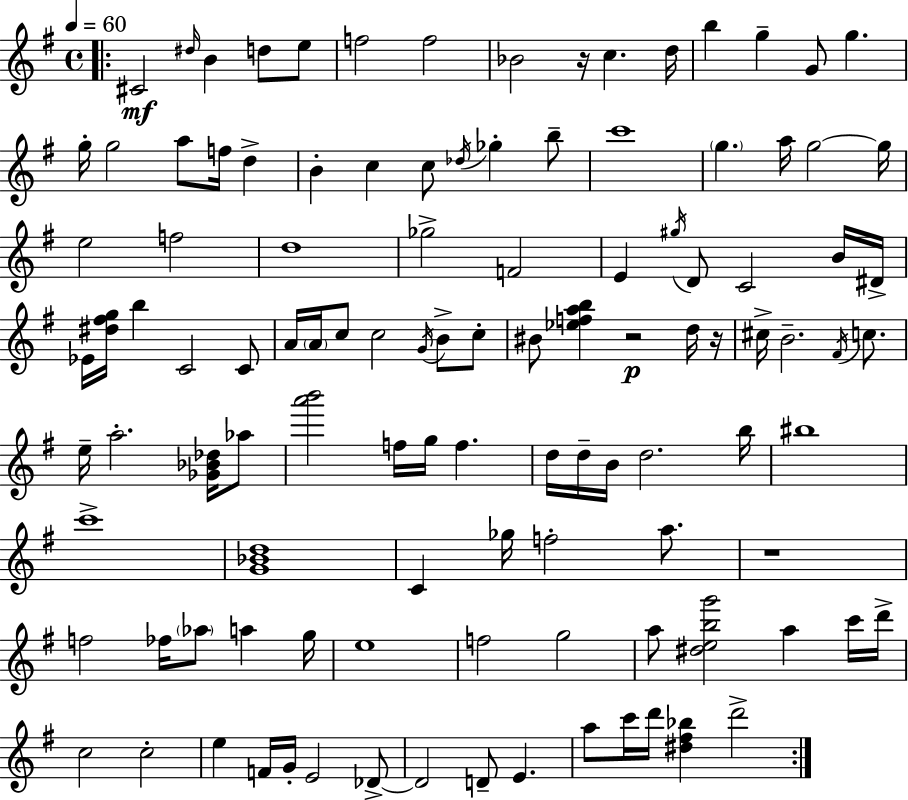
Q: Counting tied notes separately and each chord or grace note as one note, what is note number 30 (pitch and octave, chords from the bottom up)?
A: G5